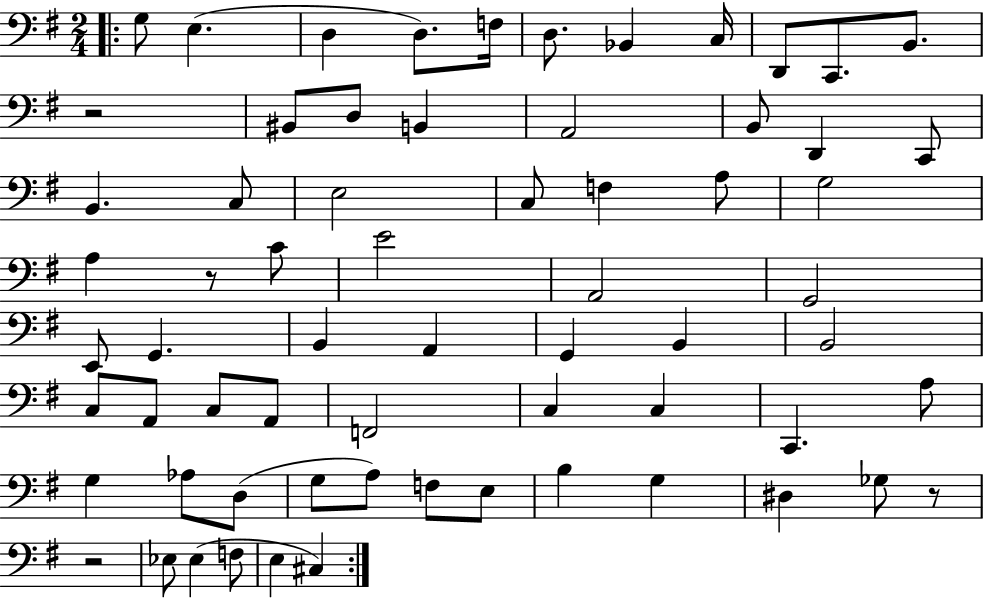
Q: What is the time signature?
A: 2/4